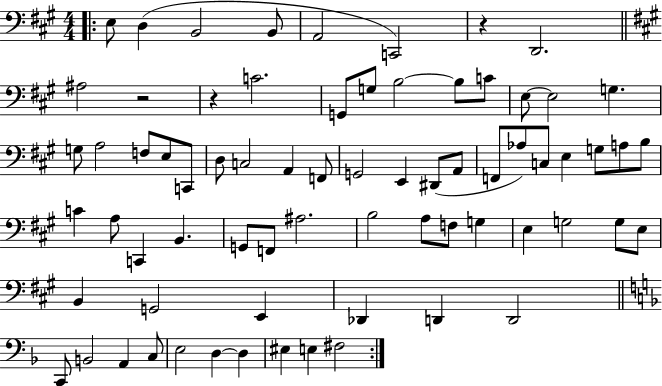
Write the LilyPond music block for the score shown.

{
  \clef bass
  \numericTimeSignature
  \time 4/4
  \key a \major
  \repeat volta 2 { \bar ".|:" e8 d4( b,2 b,8 | a,2 c,2) | r4 d,2. | \bar "||" \break \key a \major ais2 r2 | r4 c'2. | g,8 g8 b2~ b8 c'8 | e8~ e2 g4. | \break g8 a2 f8 e8 c,8 | d8 c2 a,4 f,8 | g,2 e,4 dis,8( a,8 | f,8 aes8) c8 e4 g8 a8 b8 | \break c'4 a8 c,4 b,4. | g,8 f,8 ais2. | b2 a8 f8 g4 | e4 g2 g8 e8 | \break b,4 g,2 e,4 | des,4 d,4 d,2 | \bar "||" \break \key d \minor c,8 b,2 a,4 c8 | e2 d4~ d4 | eis4 e4 fis2 | }
}